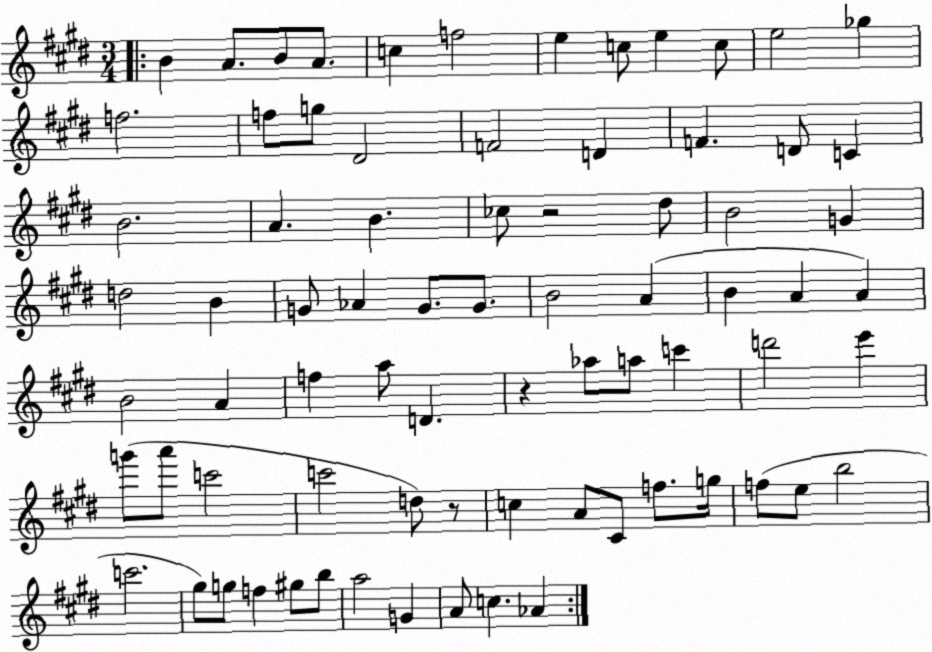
X:1
T:
M:3/4
L:1/8
K:E
|: B2 A3/2 B A3/2 | =c2 =f4 | e2 =c e2 =c | e4 _g2 |
=f6 | =f =g D4 | =F4 =D2 | =F3 =D =C2 |
B6 | A3 B3 | _c z4 d | B4 =G2 |
=d4 B2 | =G _A2 =G3/2 =G3/2 | B4 (A2 | B2 A2 A2) |
B4 A2 | =f2 a =D3 | z2 _a =a =c'2 | =d'4 e'2 |
(=g' a' =c'4 | =c'4 =d) z | =c2 A ^C =f3/2 =g/2 | (=f e b4 |
=c'6 | g) =g =f2 ^g b | a4 =G2 | A =c3 _A2 :|